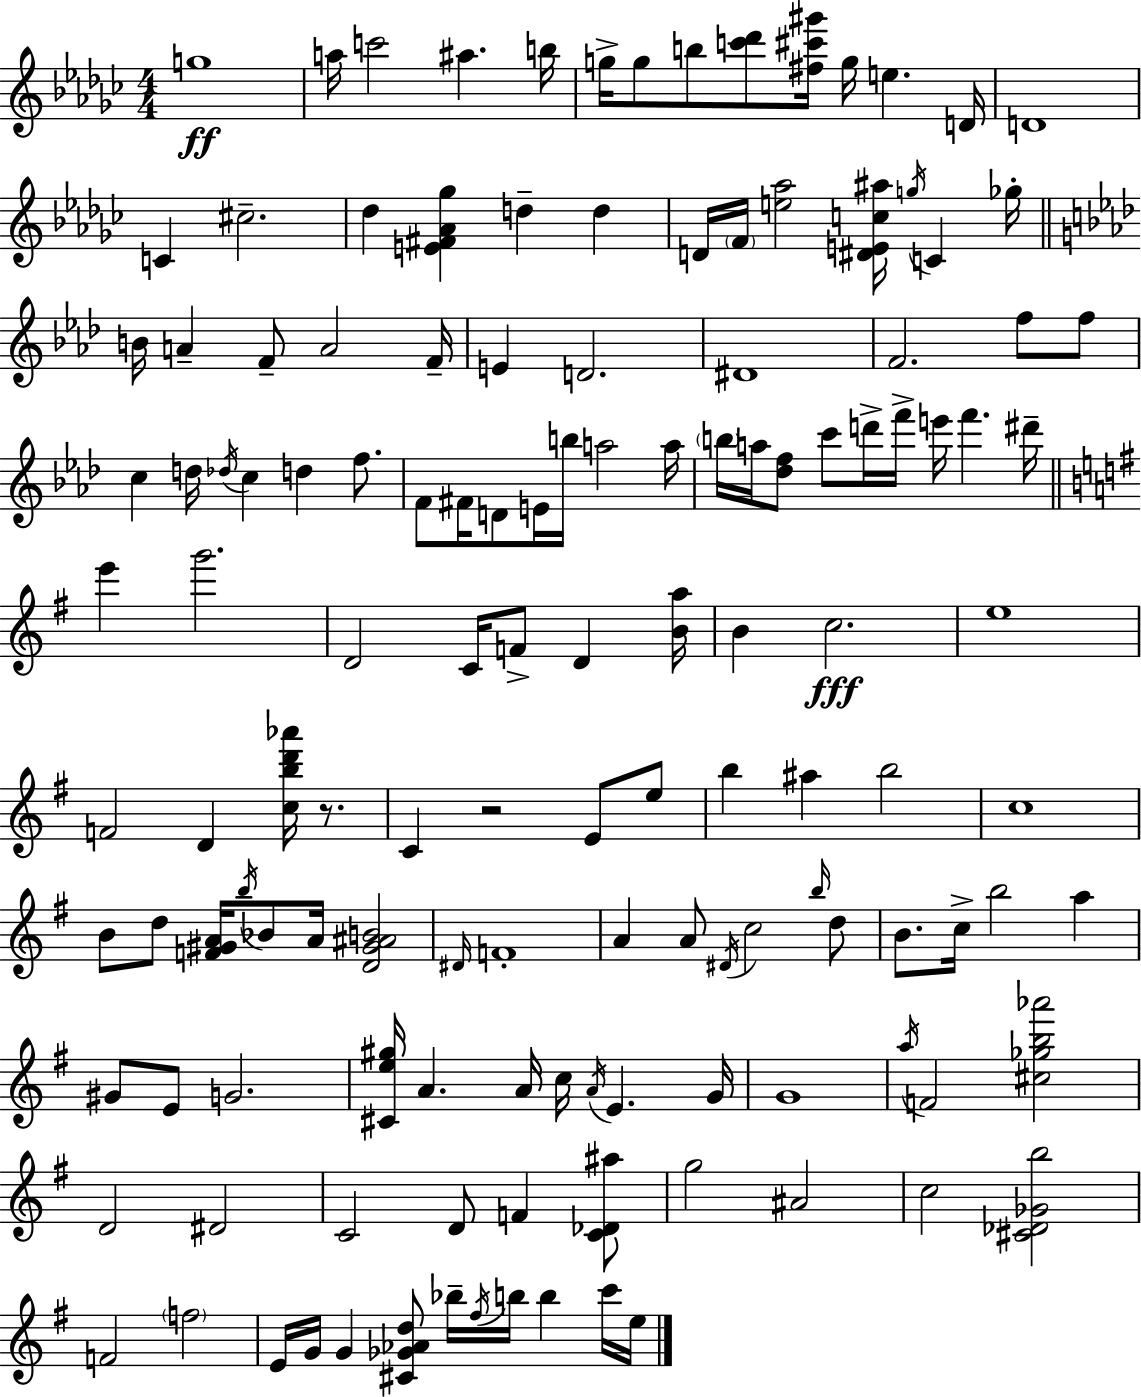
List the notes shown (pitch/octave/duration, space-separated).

G5/w A5/s C6/h A#5/q. B5/s G5/s G5/e B5/e [C6,Db6]/e [F#5,C#6,G#6]/s G5/s E5/q. D4/s D4/w C4/q C#5/h. Db5/q [E4,F#4,Ab4,Gb5]/q D5/q D5/q D4/s F4/s [E5,Ab5]/h [D#4,E4,C5,A#5]/s {G5/s} C4/q Gb5/s B4/s A4/q F4/e A4/h F4/s E4/q D4/h. D#4/w F4/h. F5/e F5/e C5/q D5/s {Db5/s} C5/q D5/q F5/e. F4/e F#4/s D4/e E4/s B5/s A5/h A5/s B5/s A5/s [Db5,F5]/e C6/e D6/s F6/s E6/s F6/q. D#6/s E6/q G6/h. D4/h C4/s F4/e D4/q [B4,A5]/s B4/q C5/h. E5/w F4/h D4/q [C5,B5,D6,Ab6]/s R/e. C4/q R/h E4/e E5/e B5/q A#5/q B5/h C5/w B4/e D5/e [F4,G#4,A4]/s {B5/s} Bb4/e A4/s [D4,G#4,A#4,B4]/h {D#4/s} F4/w A4/q A4/e {D#4/s} C5/h {B5/s} D5/e B4/e. C5/s B5/h A5/q G#4/e E4/e G4/h. [C#4,E5,G#5]/s A4/q. A4/s C5/s {A4/s} E4/q. G4/s G4/w {A5/s} F4/h [C#5,Gb5,B5,Ab6]/h D4/h D#4/h C4/h D4/e F4/q [C4,Db4,A#5]/e G5/h A#4/h C5/h [C#4,Db4,Gb4,B5]/h F4/h F5/h E4/s G4/s G4/q [C#4,Gb4,Ab4,D5]/e Bb5/s {F#5/s} B5/s B5/q C6/s E5/s